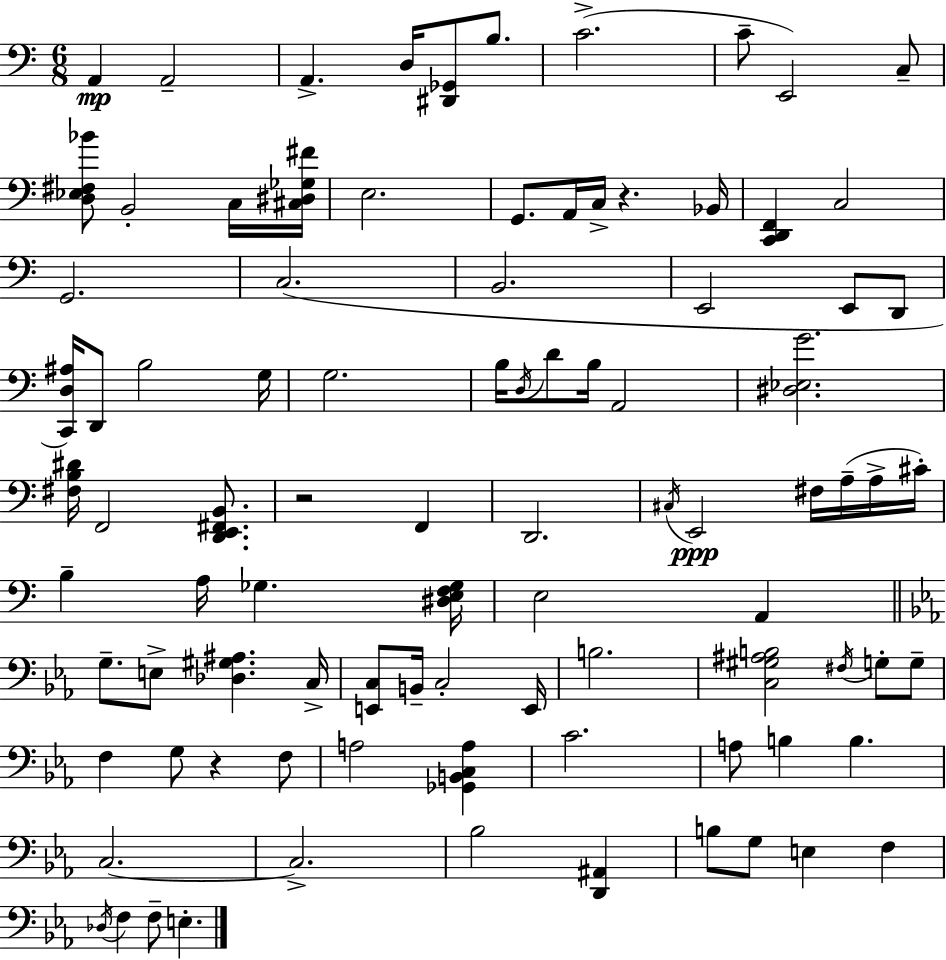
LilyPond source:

{
  \clef bass
  \numericTimeSignature
  \time 6/8
  \key c \major
  a,4\mp a,2-- | a,4.-> d16 <dis, ges,>8 b8. | c'2.->( | c'8-- e,2) c8-- | \break <d ees fis bes'>8 b,2-. c16 <cis dis ges fis'>16 | e2. | g,8. a,16 c16-> r4. bes,16 | <c, d, f,>4 c2 | \break g,2. | c2.( | b,2. | e,2 e,8 d,8 | \break <c, d ais>16) d,8 b2 g16 | g2. | b16 \acciaccatura { d16 } d'8 b16 a,2 | <dis ees g'>2. | \break <fis b dis'>16 f,2 <d, e, fis, b,>8. | r2 f,4 | d,2. | \acciaccatura { cis16 } e,2\ppp fis16 a16--( a16-> cis'16-.) | \break b4-- a16 ges4. <dis e f ges>16 | e2 a,4 | \bar "||" \break \key ees \major g8.-- e8-> <des gis ais>4. c16-> | <e, c>8 b,16-- c2-. e,16 | b2. | <c gis ais b>2 \acciaccatura { fis16 } g8-. g8-- | \break f4 g8 r4 f8 | a2 <ges, b, c a>4 | c'2. | a8 b4 b4. | \break c2.~ | c2.-> | bes2 <d, ais,>4 | b8 g8 e4 f4 | \break \acciaccatura { des16 } f4 f8-- e4.-. | \bar "|."
}